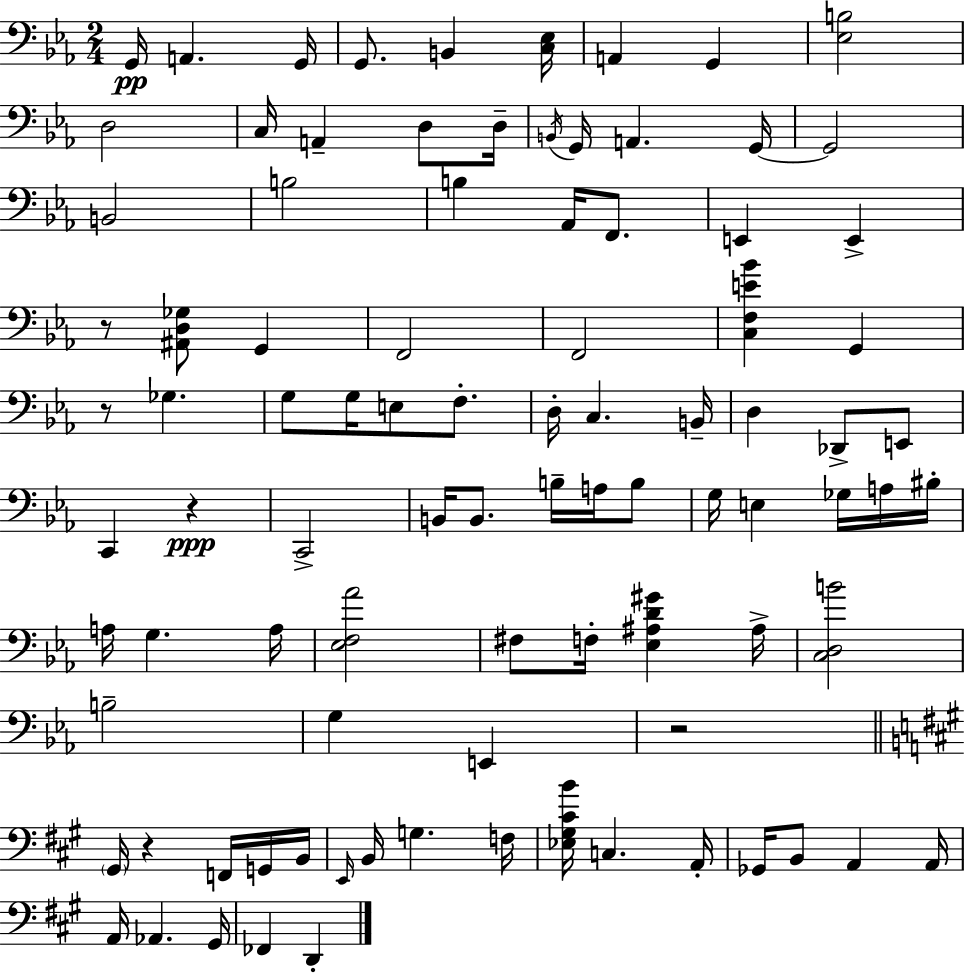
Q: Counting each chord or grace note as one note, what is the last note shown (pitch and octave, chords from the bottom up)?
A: D2